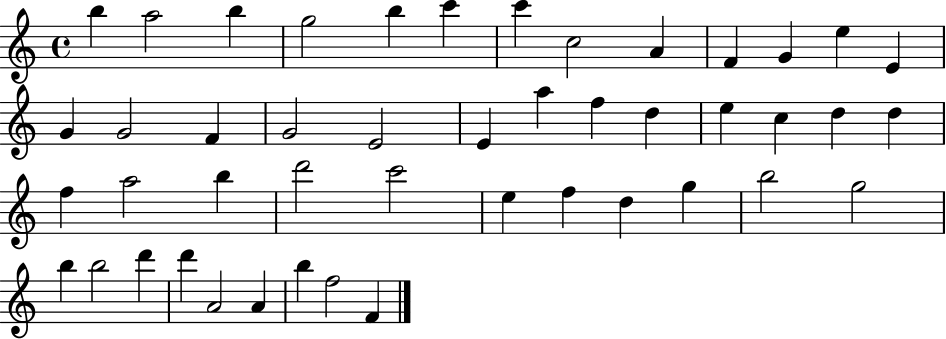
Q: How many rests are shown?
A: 0